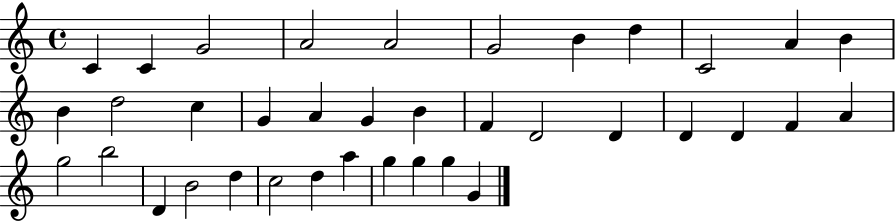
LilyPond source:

{
  \clef treble
  \time 4/4
  \defaultTimeSignature
  \key c \major
  c'4 c'4 g'2 | a'2 a'2 | g'2 b'4 d''4 | c'2 a'4 b'4 | \break b'4 d''2 c''4 | g'4 a'4 g'4 b'4 | f'4 d'2 d'4 | d'4 d'4 f'4 a'4 | \break g''2 b''2 | d'4 b'2 d''4 | c''2 d''4 a''4 | g''4 g''4 g''4 g'4 | \break \bar "|."
}